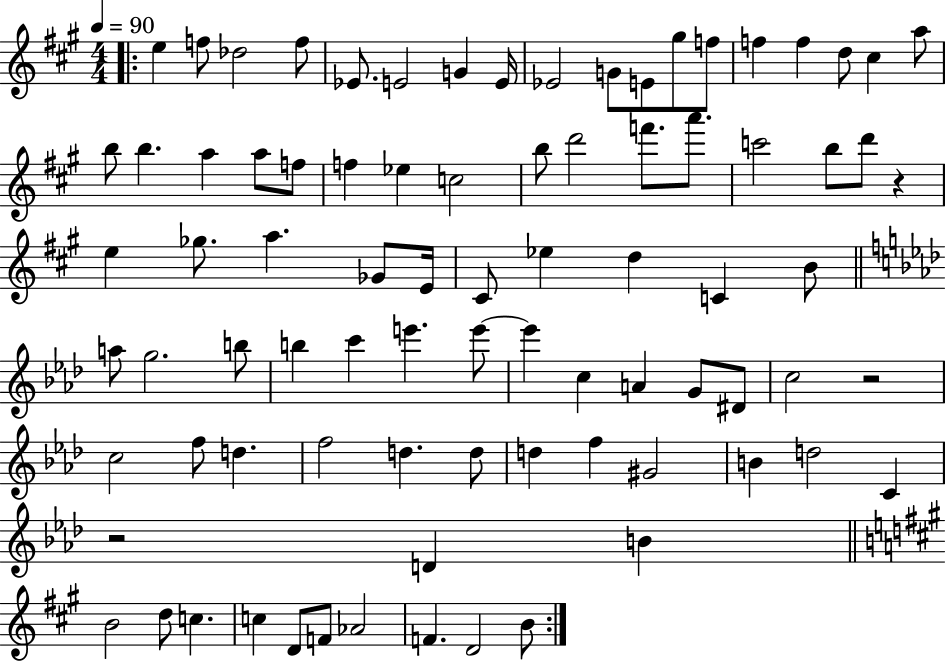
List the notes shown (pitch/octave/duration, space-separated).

E5/q F5/e Db5/h F5/e Eb4/e. E4/h G4/q E4/s Eb4/h G4/e E4/e G#5/e F5/e F5/q F5/q D5/e C#5/q A5/e B5/e B5/q. A5/q A5/e F5/e F5/q Eb5/q C5/h B5/e D6/h F6/e. A6/e. C6/h B5/e D6/e R/q E5/q Gb5/e. A5/q. Gb4/e E4/s C#4/e Eb5/q D5/q C4/q B4/e A5/e G5/h. B5/e B5/q C6/q E6/q. E6/e E6/q C5/q A4/q G4/e D#4/e C5/h R/h C5/h F5/e D5/q. F5/h D5/q. D5/e D5/q F5/q G#4/h B4/q D5/h C4/q R/h D4/q B4/q B4/h D5/e C5/q. C5/q D4/e F4/e Ab4/h F4/q. D4/h B4/e